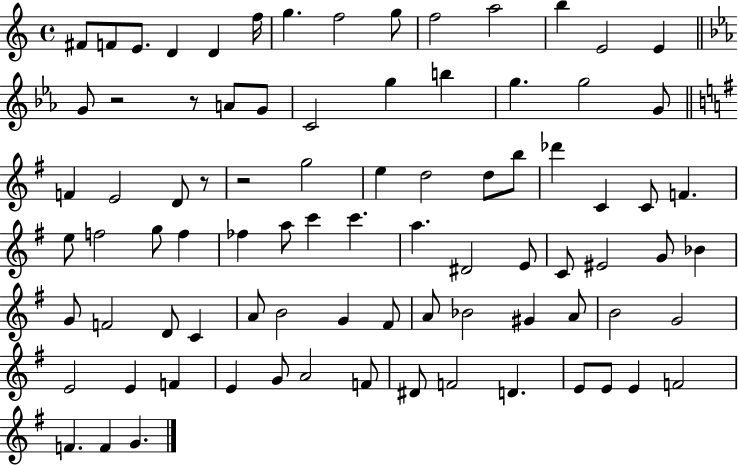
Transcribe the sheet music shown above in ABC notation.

X:1
T:
M:C
L:1/8
K:C
^F =F E3/2 D2 D2 =f/2 | g3 f4 g | f4 a4 | b2 E4 E2 ||
K:Eb
G z4 z =A G | C4 g2 =b2 | g3 g4 G ||
K:Em
=F2 E4 D z | z4 g4 | e2 d4 d b | _d'2 C2 C =F3 |
e =f4 g =f2 | _f2 a c'2 c'3 | a3 ^D4 E | C ^E4 G _B2 |
G =F4 D C2 | A B4 G2 F | A _B4 ^G2 A | B4 G4 |
E4 E2 =F2 | E2 G A4 =F | ^D =F4 =D3 | E E E2 =F4 |
=F3 =F2 G3 |]